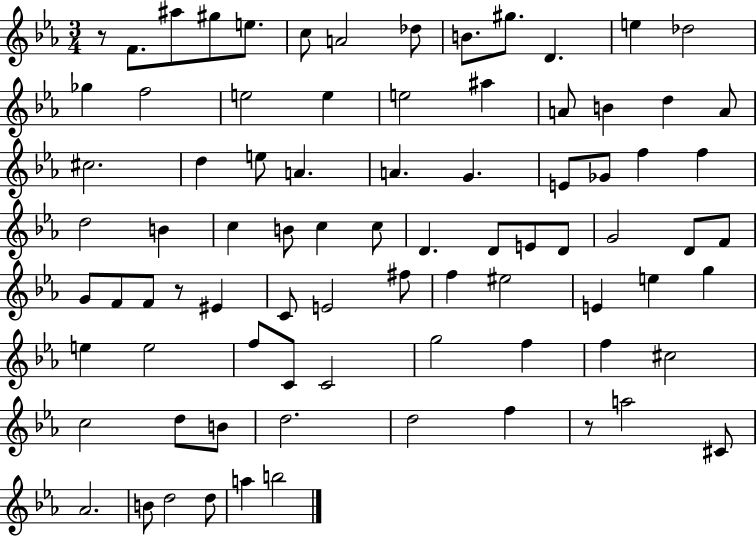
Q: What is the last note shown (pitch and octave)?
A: B5